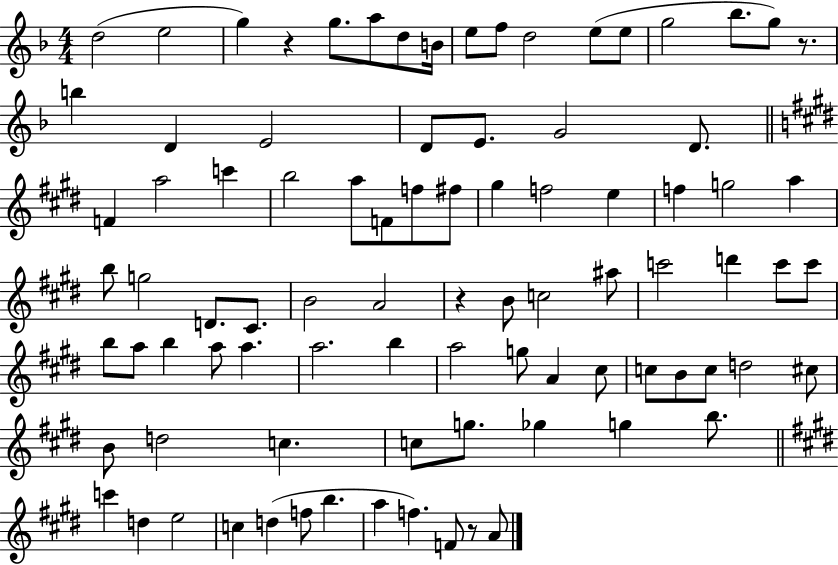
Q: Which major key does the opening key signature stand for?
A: F major